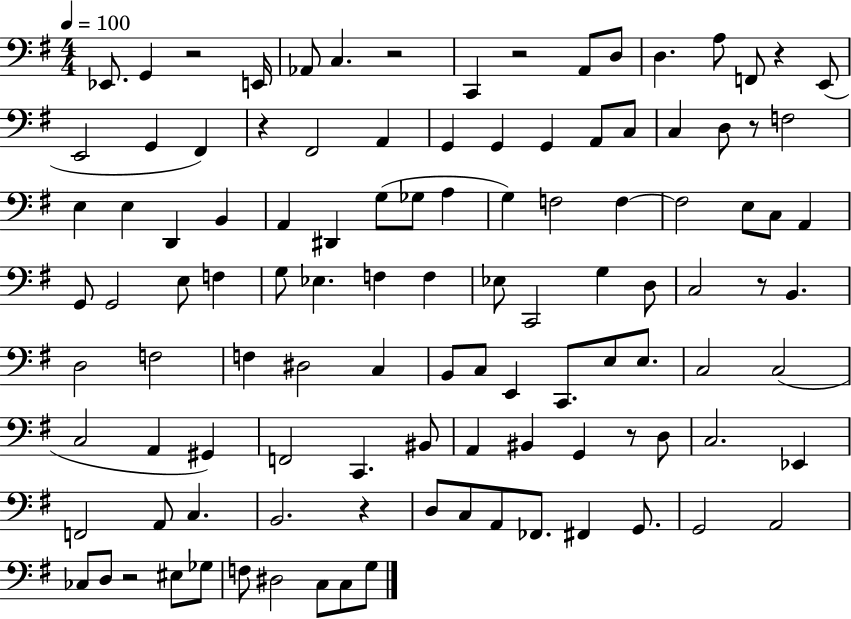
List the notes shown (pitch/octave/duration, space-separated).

Eb2/e. G2/q R/h E2/s Ab2/e C3/q. R/h C2/q R/h A2/e D3/e D3/q. A3/e F2/e R/q E2/e E2/h G2/q F#2/q R/q F#2/h A2/q G2/q G2/q G2/q A2/e C3/e C3/q D3/e R/e F3/h E3/q E3/q D2/q B2/q A2/q D#2/q G3/e Gb3/e A3/q G3/q F3/h F3/q F3/h E3/e C3/e A2/q G2/e G2/h E3/e F3/q G3/e Eb3/q. F3/q F3/q Eb3/e C2/h G3/q D3/e C3/h R/e B2/q. D3/h F3/h F3/q D#3/h C3/q B2/e C3/e E2/q C2/e. E3/e E3/e. C3/h C3/h C3/h A2/q G#2/q F2/h C2/q. B#2/e A2/q B#2/q G2/q R/e D3/e C3/h. Eb2/q F2/h A2/e C3/q. B2/h. R/q D3/e C3/e A2/e Fb2/e. F#2/q G2/e. G2/h A2/h Cb3/e D3/e R/h E#3/e Gb3/e F3/e D#3/h C3/e C3/e G3/e